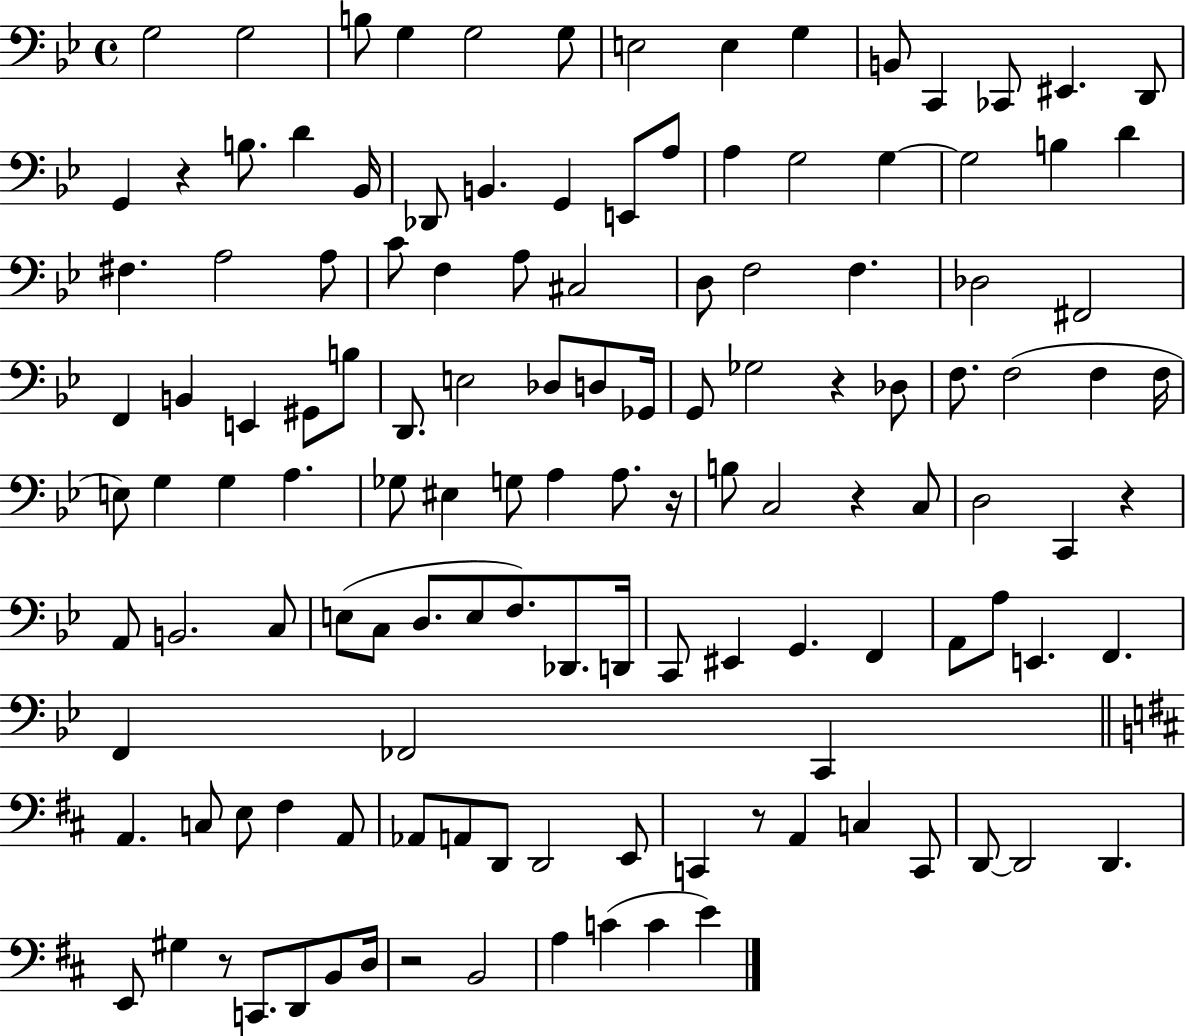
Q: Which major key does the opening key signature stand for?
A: Bb major